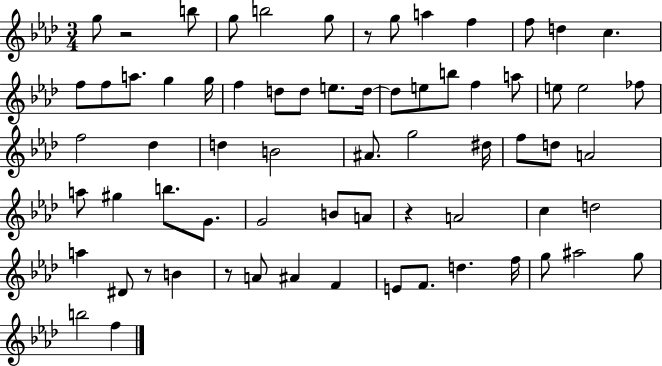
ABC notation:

X:1
T:
M:3/4
L:1/8
K:Ab
g z4 =b | g =b4 g | z g =a2 f2 | f =d2 c3 |
f f =a3/2 g2 g/2 | f2 =d =d =e3/2 =d/2- | =d =e =b f2 =a | =e =e4 _f |
f4 d2 | =d2 =B4 | ^A3/2 g4 ^d/2 | f =d =A4 |
=a ^g2 =b3/2 =G3/2 | G4 =B =A | z2 =A4 | c2 =d4 |
=a2 ^D z =B2 | z =A ^A2 F2 | =E F3/2 =d3 f/2 | g ^a4 g |
=b4 f2 |]